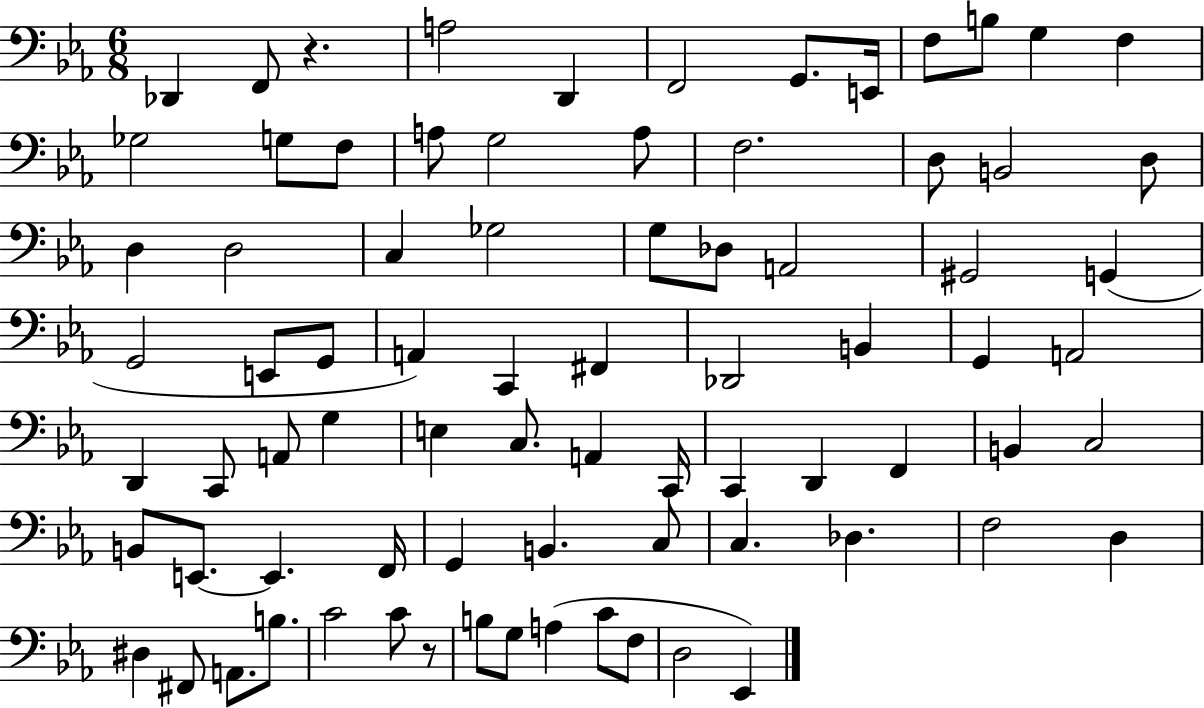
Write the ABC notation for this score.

X:1
T:
M:6/8
L:1/8
K:Eb clef=bass
_D,,2 F,, z3 | =A,4 D,,2 | F,,4 G,,3/2 =E,,/2 | F, =B, G,2 F,2 |
_G,4 =G, F, | =A, G,4 =A, | F,6 | D, =B,,4 D, |
D,2 D,4 | C,2 _G,4 | G, _D, =A,,4 | ^G,,4 (=G,,2 |
G,,4 =E,, G,, | =A,,2) C,,2 ^F,,2 | _D,,4 =B,,2 | G,,2 =A,,4 |
D,,2 C,, =A,, G,2 | =E,2 C,3/2 =A,,2 C,,/2 | C,,2 D,,2 F,,2 | =B,,2 C,4 |
=B,, =E,,3/2- =E,,3 F,,/2 | G,,2 =B,,3 C, | C,3 _D,3 | F,4 D,2 |
^D,2 ^F,, =A,,3/2 =B,3/2 | C4 C z | =B, G, (=A,2 C F, | D,4 E,,2) |]